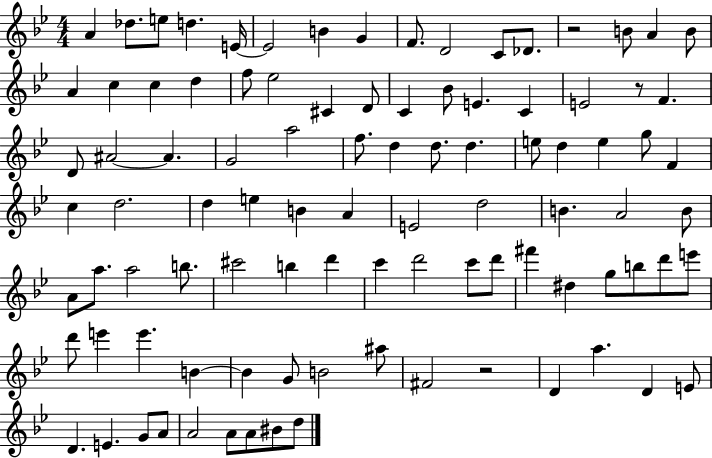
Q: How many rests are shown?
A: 3